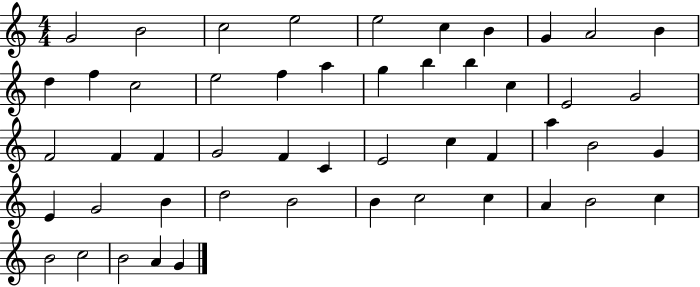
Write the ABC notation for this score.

X:1
T:
M:4/4
L:1/8
K:C
G4 B4 | c4 e4 | e4 c2 B2 | G2 A4 B2 |
d2 f2 c4 | e4 f2 a2 | g2 b2 b2 c2 | E4 G4 |
F4 F2 F2 | G4 F2 C2 | E4 c2 F2 | a2 B4 G2 |
E2 G4 B2 | d4 B4 | B2 c4 c2 | A2 B4 c2 |
B4 c4 | B4 A2 G2 |]